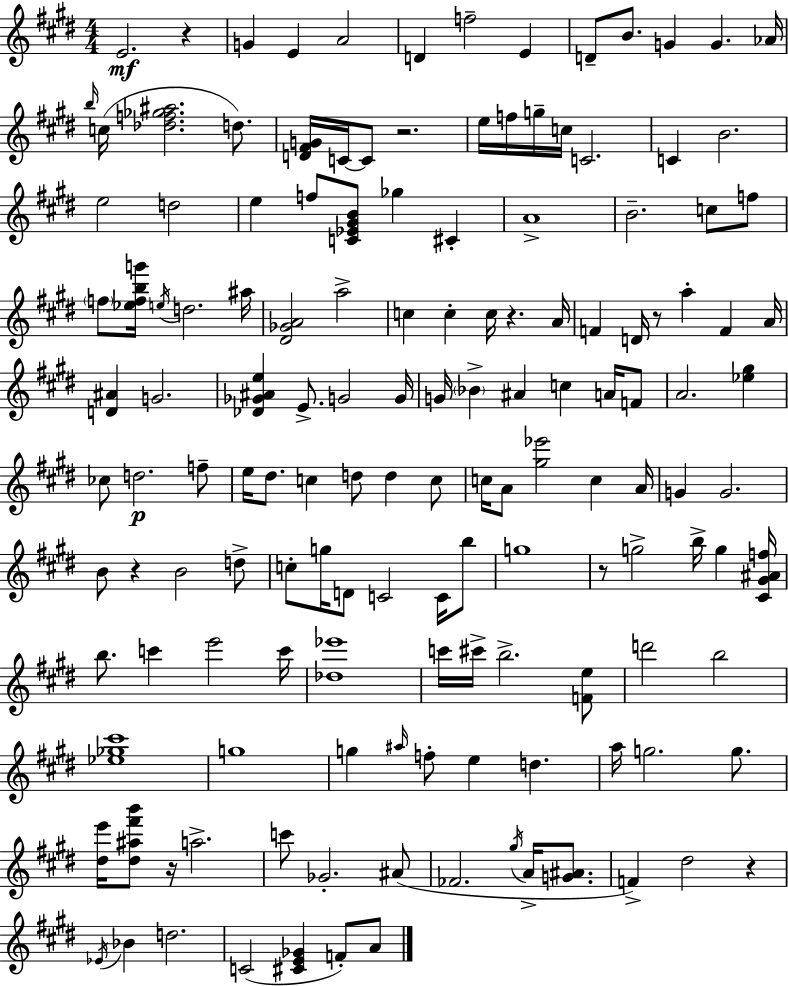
{
  \clef treble
  \numericTimeSignature
  \time 4/4
  \key e \major
  e'2.\mf r4 | g'4 e'4 a'2 | d'4 f''2-- e'4 | d'8-- b'8. g'4 g'4. aes'16 | \break \grace { b''16 }( c''16 <des'' f'' ges'' ais''>2. d''8.) | <d' fis' g'>16 c'16~ c'8 r2. | e''16 f''16 g''16-- c''16 c'2. | c'4 b'2. | \break e''2 d''2 | e''4 f''8 <c' ees' gis' b'>8 ges''4 cis'4-. | a'1-> | b'2.-- c''8 f''8 | \break \parenthesize f''8 <ees'' f'' b'' g'''>16 \acciaccatura { e''16 } d''2. ais''16 | <dis' ges' a'>2 a''2-> | c''4 c''4-. c''16 r4. a'16 | f'4 d'16 r8 a''4-. f'4 a'16 | \break <d' ais'>4 g'2. | <des' ges' ais' e''>4 e'8.-> g'2 g'16 | g'16 \parenthesize bes'4-> ais'4 c''4 a'16 f'8 | a'2. <ees'' gis''>4 | \break ces''8 d''2.\p f''8-- | e''16 dis''8. c''4 d''8 d''4 c''8 | c''16 a'8 <gis'' ees'''>2 c''4 a'16 | g'4 g'2. | \break b'8 r4 b'2 d''8-> | c''8-. g''16 d'8 c'2 c'16 b''8 | g''1 | r8 g''2-> b''16-> g''4 <cis' gis' ais' f''>16 | \break b''8. c'''4 e'''2 c'''16 | <des'' ees'''>1 | c'''16 cis'''16-> b''2.-> <f' e''>8 | d'''2 b''2 | \break <ees'' ges'' cis'''>1 | g''1 | g''4 \grace { ais''16 } f''8-. e''4 d''4. | a''16 g''2. g''8. | \break <dis'' e'''>16 <dis'' ais'' fis''' b'''>8 r16 a''2.-> | c'''8 ges'2.-. ais'8( | fes'2. \acciaccatura { gis''16 } a'16-> <g' ais'>8. | f'4->) dis''2 r4 | \break \acciaccatura { ees'16 } bes'4 d''2. | c'2( <cis' e' ges'>4 f'8-.) a'8 | \bar "|."
}